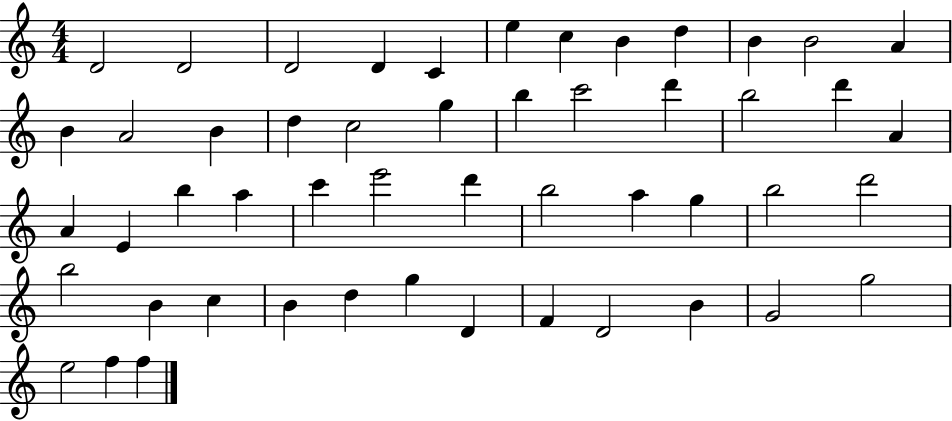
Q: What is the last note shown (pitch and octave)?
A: F5